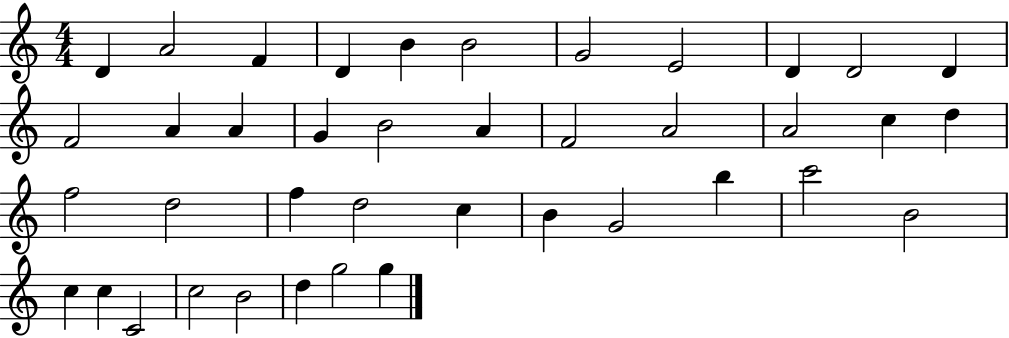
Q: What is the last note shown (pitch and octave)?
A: G5